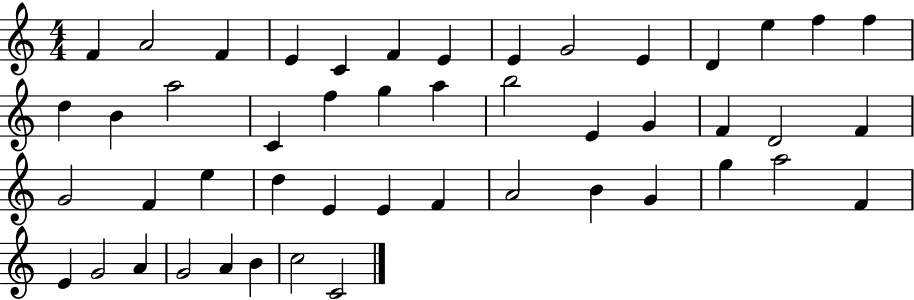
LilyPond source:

{
  \clef treble
  \numericTimeSignature
  \time 4/4
  \key c \major
  f'4 a'2 f'4 | e'4 c'4 f'4 e'4 | e'4 g'2 e'4 | d'4 e''4 f''4 f''4 | \break d''4 b'4 a''2 | c'4 f''4 g''4 a''4 | b''2 e'4 g'4 | f'4 d'2 f'4 | \break g'2 f'4 e''4 | d''4 e'4 e'4 f'4 | a'2 b'4 g'4 | g''4 a''2 f'4 | \break e'4 g'2 a'4 | g'2 a'4 b'4 | c''2 c'2 | \bar "|."
}